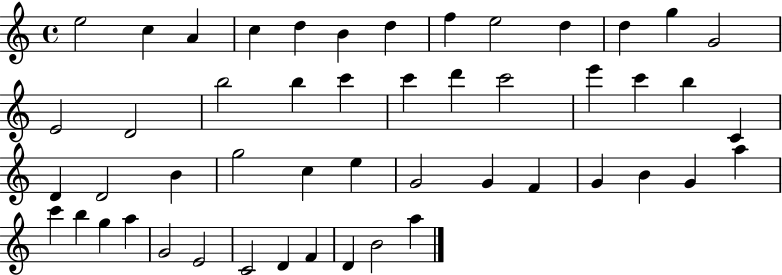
E5/h C5/q A4/q C5/q D5/q B4/q D5/q F5/q E5/h D5/q D5/q G5/q G4/h E4/h D4/h B5/h B5/q C6/q C6/q D6/q C6/h E6/q C6/q B5/q C4/q D4/q D4/h B4/q G5/h C5/q E5/q G4/h G4/q F4/q G4/q B4/q G4/q A5/q C6/q B5/q G5/q A5/q G4/h E4/h C4/h D4/q F4/q D4/q B4/h A5/q